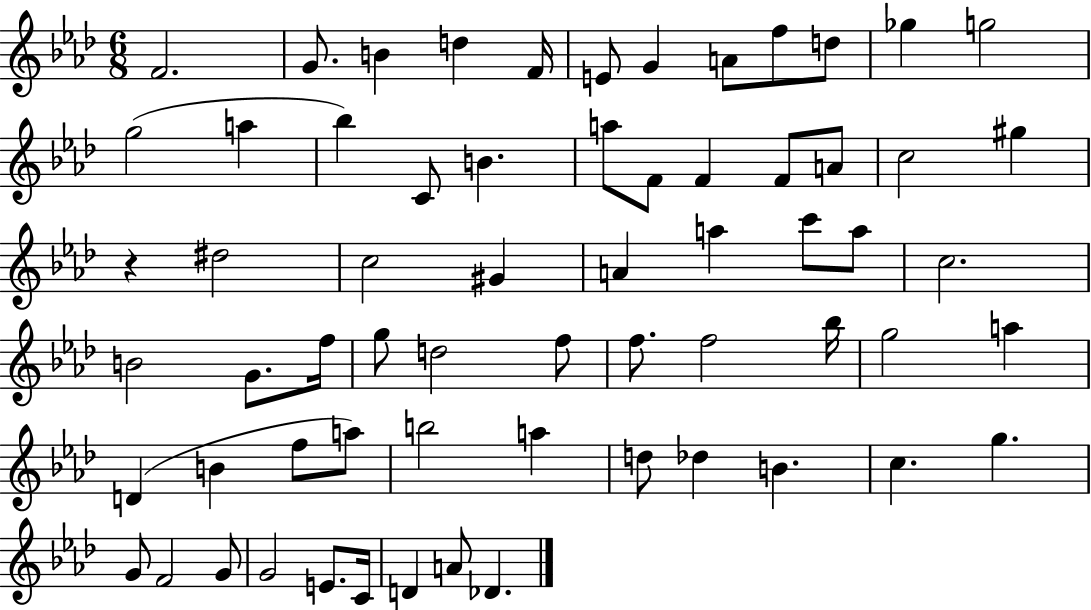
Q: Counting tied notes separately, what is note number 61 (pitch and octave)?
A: D4